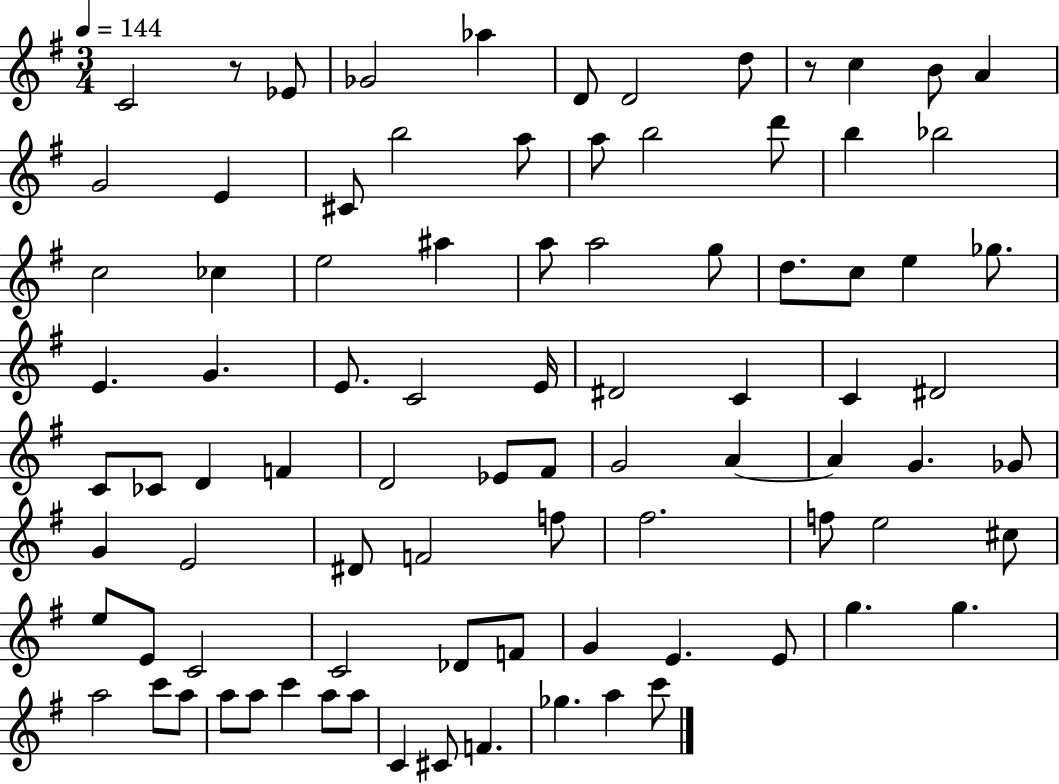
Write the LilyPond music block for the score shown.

{
  \clef treble
  \numericTimeSignature
  \time 3/4
  \key g \major
  \tempo 4 = 144
  c'2 r8 ees'8 | ges'2 aes''4 | d'8 d'2 d''8 | r8 c''4 b'8 a'4 | \break g'2 e'4 | cis'8 b''2 a''8 | a''8 b''2 d'''8 | b''4 bes''2 | \break c''2 ces''4 | e''2 ais''4 | a''8 a''2 g''8 | d''8. c''8 e''4 ges''8. | \break e'4. g'4. | e'8. c'2 e'16 | dis'2 c'4 | c'4 dis'2 | \break c'8 ces'8 d'4 f'4 | d'2 ees'8 fis'8 | g'2 a'4~ | a'4 g'4. ges'8 | \break g'4 e'2 | dis'8 f'2 f''8 | fis''2. | f''8 e''2 cis''8 | \break e''8 e'8 c'2 | c'2 des'8 f'8 | g'4 e'4. e'8 | g''4. g''4. | \break a''2 c'''8 a''8 | a''8 a''8 c'''4 a''8 a''8 | c'4 cis'8 f'4. | ges''4. a''4 c'''8 | \break \bar "|."
}